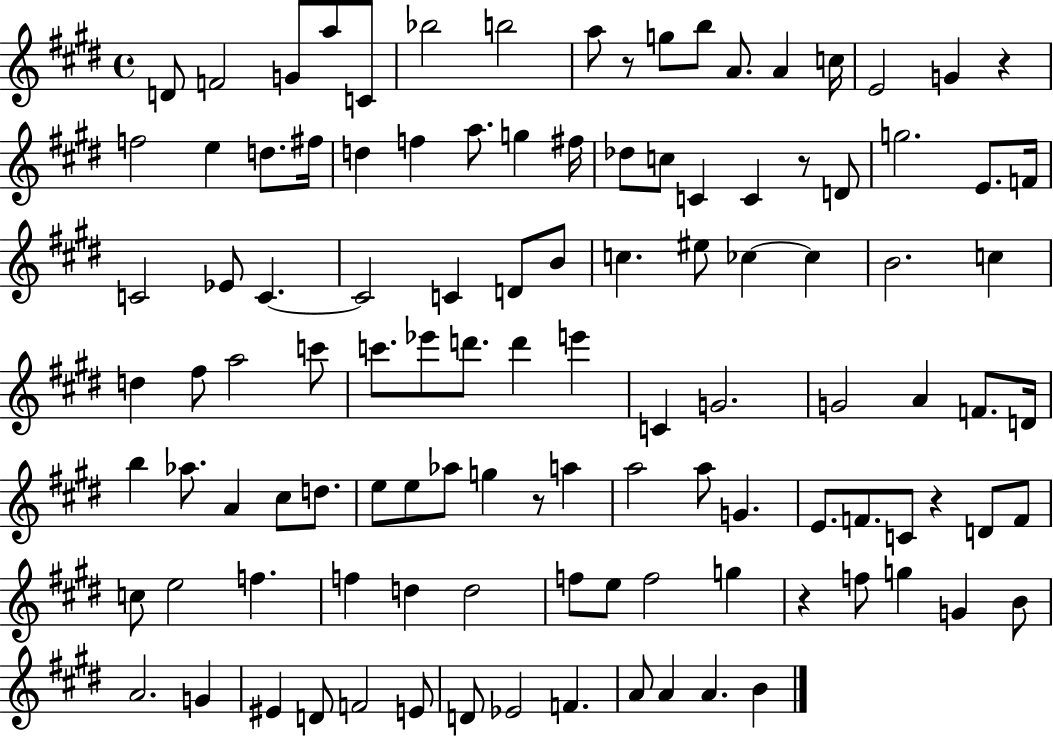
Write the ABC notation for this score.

X:1
T:
M:C
L:1/8
K:E
=D =F4 =G a =C | _b4 =b4 | a z =g b A3/2 A2 =c/2 | E4 =G2 z2 |
=f4 e2 =d3/2 ^f/2 | =d2 =f2 a3/2 =g2 ^f/2 | _d =c =C2 =C2 z =D | =g6 E3/2 =F/2 |
=C4 _E =C3- | =C4 =C2 =D B | =c3 ^e _c2- _c2 | B6 =c2 |
=d2 f a4 =c' | =c'3/2 _e' =d'3/2 =d'2 =e'2 | =C2 =G6 | =G4 A2 =F3/2 =D/2 |
b2 _a3/2 =A2 c =d3/2 | e e _a =g2 z =a2 | a4 a =G3 | E3/2 =F3/2 =C z2 =D =F |
=c e4 =f3 | =f2 =d2 =d4 | =f e =f4 =g2 | z2 =f =g2 =G2 B |
A6 =G2 | ^E2 =D =F4 =E | =D _E4 =F3 | A A2 A3 B2 |]